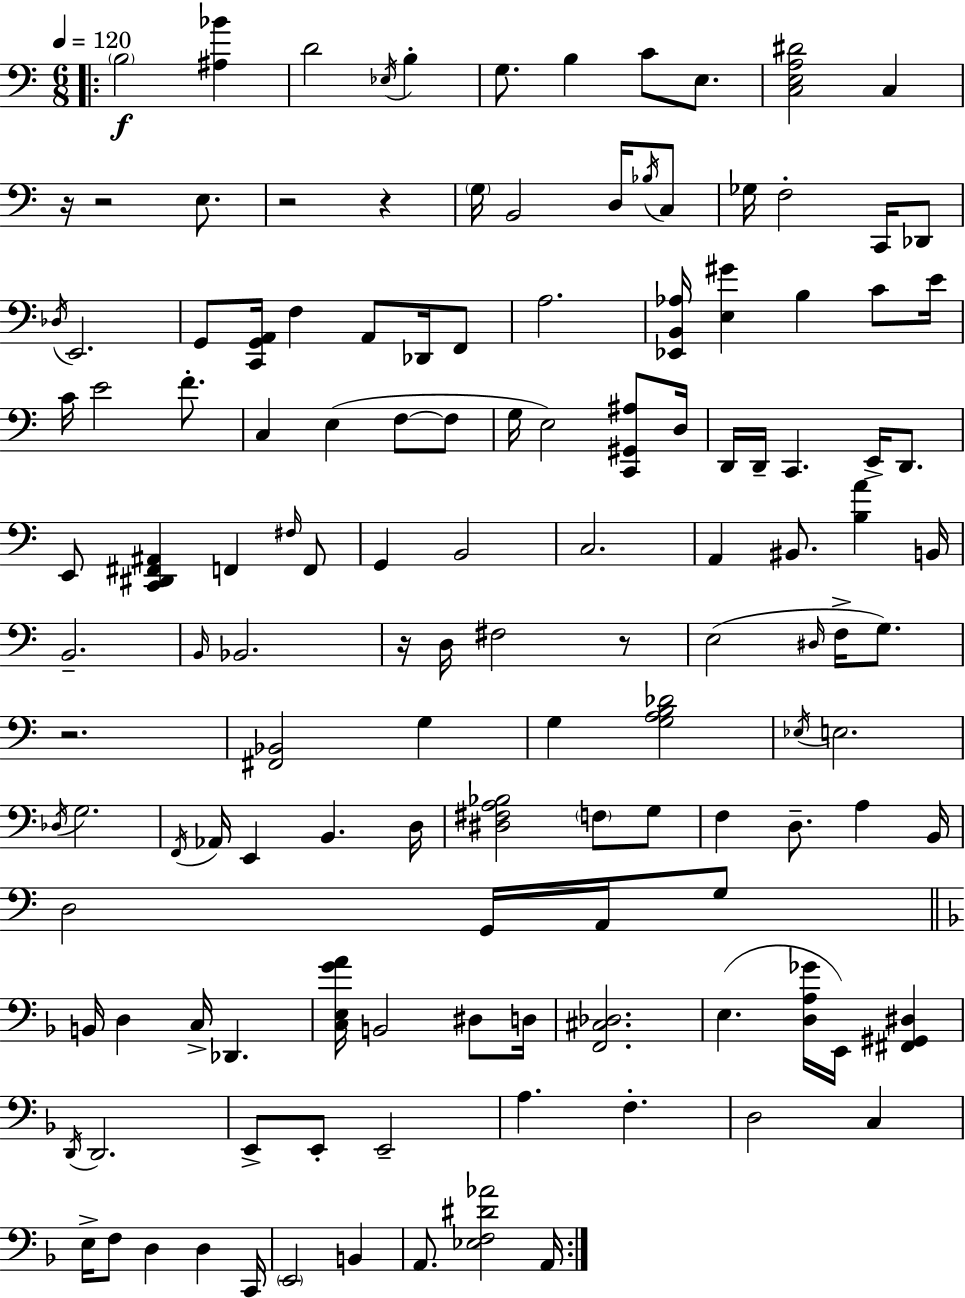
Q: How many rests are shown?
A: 7